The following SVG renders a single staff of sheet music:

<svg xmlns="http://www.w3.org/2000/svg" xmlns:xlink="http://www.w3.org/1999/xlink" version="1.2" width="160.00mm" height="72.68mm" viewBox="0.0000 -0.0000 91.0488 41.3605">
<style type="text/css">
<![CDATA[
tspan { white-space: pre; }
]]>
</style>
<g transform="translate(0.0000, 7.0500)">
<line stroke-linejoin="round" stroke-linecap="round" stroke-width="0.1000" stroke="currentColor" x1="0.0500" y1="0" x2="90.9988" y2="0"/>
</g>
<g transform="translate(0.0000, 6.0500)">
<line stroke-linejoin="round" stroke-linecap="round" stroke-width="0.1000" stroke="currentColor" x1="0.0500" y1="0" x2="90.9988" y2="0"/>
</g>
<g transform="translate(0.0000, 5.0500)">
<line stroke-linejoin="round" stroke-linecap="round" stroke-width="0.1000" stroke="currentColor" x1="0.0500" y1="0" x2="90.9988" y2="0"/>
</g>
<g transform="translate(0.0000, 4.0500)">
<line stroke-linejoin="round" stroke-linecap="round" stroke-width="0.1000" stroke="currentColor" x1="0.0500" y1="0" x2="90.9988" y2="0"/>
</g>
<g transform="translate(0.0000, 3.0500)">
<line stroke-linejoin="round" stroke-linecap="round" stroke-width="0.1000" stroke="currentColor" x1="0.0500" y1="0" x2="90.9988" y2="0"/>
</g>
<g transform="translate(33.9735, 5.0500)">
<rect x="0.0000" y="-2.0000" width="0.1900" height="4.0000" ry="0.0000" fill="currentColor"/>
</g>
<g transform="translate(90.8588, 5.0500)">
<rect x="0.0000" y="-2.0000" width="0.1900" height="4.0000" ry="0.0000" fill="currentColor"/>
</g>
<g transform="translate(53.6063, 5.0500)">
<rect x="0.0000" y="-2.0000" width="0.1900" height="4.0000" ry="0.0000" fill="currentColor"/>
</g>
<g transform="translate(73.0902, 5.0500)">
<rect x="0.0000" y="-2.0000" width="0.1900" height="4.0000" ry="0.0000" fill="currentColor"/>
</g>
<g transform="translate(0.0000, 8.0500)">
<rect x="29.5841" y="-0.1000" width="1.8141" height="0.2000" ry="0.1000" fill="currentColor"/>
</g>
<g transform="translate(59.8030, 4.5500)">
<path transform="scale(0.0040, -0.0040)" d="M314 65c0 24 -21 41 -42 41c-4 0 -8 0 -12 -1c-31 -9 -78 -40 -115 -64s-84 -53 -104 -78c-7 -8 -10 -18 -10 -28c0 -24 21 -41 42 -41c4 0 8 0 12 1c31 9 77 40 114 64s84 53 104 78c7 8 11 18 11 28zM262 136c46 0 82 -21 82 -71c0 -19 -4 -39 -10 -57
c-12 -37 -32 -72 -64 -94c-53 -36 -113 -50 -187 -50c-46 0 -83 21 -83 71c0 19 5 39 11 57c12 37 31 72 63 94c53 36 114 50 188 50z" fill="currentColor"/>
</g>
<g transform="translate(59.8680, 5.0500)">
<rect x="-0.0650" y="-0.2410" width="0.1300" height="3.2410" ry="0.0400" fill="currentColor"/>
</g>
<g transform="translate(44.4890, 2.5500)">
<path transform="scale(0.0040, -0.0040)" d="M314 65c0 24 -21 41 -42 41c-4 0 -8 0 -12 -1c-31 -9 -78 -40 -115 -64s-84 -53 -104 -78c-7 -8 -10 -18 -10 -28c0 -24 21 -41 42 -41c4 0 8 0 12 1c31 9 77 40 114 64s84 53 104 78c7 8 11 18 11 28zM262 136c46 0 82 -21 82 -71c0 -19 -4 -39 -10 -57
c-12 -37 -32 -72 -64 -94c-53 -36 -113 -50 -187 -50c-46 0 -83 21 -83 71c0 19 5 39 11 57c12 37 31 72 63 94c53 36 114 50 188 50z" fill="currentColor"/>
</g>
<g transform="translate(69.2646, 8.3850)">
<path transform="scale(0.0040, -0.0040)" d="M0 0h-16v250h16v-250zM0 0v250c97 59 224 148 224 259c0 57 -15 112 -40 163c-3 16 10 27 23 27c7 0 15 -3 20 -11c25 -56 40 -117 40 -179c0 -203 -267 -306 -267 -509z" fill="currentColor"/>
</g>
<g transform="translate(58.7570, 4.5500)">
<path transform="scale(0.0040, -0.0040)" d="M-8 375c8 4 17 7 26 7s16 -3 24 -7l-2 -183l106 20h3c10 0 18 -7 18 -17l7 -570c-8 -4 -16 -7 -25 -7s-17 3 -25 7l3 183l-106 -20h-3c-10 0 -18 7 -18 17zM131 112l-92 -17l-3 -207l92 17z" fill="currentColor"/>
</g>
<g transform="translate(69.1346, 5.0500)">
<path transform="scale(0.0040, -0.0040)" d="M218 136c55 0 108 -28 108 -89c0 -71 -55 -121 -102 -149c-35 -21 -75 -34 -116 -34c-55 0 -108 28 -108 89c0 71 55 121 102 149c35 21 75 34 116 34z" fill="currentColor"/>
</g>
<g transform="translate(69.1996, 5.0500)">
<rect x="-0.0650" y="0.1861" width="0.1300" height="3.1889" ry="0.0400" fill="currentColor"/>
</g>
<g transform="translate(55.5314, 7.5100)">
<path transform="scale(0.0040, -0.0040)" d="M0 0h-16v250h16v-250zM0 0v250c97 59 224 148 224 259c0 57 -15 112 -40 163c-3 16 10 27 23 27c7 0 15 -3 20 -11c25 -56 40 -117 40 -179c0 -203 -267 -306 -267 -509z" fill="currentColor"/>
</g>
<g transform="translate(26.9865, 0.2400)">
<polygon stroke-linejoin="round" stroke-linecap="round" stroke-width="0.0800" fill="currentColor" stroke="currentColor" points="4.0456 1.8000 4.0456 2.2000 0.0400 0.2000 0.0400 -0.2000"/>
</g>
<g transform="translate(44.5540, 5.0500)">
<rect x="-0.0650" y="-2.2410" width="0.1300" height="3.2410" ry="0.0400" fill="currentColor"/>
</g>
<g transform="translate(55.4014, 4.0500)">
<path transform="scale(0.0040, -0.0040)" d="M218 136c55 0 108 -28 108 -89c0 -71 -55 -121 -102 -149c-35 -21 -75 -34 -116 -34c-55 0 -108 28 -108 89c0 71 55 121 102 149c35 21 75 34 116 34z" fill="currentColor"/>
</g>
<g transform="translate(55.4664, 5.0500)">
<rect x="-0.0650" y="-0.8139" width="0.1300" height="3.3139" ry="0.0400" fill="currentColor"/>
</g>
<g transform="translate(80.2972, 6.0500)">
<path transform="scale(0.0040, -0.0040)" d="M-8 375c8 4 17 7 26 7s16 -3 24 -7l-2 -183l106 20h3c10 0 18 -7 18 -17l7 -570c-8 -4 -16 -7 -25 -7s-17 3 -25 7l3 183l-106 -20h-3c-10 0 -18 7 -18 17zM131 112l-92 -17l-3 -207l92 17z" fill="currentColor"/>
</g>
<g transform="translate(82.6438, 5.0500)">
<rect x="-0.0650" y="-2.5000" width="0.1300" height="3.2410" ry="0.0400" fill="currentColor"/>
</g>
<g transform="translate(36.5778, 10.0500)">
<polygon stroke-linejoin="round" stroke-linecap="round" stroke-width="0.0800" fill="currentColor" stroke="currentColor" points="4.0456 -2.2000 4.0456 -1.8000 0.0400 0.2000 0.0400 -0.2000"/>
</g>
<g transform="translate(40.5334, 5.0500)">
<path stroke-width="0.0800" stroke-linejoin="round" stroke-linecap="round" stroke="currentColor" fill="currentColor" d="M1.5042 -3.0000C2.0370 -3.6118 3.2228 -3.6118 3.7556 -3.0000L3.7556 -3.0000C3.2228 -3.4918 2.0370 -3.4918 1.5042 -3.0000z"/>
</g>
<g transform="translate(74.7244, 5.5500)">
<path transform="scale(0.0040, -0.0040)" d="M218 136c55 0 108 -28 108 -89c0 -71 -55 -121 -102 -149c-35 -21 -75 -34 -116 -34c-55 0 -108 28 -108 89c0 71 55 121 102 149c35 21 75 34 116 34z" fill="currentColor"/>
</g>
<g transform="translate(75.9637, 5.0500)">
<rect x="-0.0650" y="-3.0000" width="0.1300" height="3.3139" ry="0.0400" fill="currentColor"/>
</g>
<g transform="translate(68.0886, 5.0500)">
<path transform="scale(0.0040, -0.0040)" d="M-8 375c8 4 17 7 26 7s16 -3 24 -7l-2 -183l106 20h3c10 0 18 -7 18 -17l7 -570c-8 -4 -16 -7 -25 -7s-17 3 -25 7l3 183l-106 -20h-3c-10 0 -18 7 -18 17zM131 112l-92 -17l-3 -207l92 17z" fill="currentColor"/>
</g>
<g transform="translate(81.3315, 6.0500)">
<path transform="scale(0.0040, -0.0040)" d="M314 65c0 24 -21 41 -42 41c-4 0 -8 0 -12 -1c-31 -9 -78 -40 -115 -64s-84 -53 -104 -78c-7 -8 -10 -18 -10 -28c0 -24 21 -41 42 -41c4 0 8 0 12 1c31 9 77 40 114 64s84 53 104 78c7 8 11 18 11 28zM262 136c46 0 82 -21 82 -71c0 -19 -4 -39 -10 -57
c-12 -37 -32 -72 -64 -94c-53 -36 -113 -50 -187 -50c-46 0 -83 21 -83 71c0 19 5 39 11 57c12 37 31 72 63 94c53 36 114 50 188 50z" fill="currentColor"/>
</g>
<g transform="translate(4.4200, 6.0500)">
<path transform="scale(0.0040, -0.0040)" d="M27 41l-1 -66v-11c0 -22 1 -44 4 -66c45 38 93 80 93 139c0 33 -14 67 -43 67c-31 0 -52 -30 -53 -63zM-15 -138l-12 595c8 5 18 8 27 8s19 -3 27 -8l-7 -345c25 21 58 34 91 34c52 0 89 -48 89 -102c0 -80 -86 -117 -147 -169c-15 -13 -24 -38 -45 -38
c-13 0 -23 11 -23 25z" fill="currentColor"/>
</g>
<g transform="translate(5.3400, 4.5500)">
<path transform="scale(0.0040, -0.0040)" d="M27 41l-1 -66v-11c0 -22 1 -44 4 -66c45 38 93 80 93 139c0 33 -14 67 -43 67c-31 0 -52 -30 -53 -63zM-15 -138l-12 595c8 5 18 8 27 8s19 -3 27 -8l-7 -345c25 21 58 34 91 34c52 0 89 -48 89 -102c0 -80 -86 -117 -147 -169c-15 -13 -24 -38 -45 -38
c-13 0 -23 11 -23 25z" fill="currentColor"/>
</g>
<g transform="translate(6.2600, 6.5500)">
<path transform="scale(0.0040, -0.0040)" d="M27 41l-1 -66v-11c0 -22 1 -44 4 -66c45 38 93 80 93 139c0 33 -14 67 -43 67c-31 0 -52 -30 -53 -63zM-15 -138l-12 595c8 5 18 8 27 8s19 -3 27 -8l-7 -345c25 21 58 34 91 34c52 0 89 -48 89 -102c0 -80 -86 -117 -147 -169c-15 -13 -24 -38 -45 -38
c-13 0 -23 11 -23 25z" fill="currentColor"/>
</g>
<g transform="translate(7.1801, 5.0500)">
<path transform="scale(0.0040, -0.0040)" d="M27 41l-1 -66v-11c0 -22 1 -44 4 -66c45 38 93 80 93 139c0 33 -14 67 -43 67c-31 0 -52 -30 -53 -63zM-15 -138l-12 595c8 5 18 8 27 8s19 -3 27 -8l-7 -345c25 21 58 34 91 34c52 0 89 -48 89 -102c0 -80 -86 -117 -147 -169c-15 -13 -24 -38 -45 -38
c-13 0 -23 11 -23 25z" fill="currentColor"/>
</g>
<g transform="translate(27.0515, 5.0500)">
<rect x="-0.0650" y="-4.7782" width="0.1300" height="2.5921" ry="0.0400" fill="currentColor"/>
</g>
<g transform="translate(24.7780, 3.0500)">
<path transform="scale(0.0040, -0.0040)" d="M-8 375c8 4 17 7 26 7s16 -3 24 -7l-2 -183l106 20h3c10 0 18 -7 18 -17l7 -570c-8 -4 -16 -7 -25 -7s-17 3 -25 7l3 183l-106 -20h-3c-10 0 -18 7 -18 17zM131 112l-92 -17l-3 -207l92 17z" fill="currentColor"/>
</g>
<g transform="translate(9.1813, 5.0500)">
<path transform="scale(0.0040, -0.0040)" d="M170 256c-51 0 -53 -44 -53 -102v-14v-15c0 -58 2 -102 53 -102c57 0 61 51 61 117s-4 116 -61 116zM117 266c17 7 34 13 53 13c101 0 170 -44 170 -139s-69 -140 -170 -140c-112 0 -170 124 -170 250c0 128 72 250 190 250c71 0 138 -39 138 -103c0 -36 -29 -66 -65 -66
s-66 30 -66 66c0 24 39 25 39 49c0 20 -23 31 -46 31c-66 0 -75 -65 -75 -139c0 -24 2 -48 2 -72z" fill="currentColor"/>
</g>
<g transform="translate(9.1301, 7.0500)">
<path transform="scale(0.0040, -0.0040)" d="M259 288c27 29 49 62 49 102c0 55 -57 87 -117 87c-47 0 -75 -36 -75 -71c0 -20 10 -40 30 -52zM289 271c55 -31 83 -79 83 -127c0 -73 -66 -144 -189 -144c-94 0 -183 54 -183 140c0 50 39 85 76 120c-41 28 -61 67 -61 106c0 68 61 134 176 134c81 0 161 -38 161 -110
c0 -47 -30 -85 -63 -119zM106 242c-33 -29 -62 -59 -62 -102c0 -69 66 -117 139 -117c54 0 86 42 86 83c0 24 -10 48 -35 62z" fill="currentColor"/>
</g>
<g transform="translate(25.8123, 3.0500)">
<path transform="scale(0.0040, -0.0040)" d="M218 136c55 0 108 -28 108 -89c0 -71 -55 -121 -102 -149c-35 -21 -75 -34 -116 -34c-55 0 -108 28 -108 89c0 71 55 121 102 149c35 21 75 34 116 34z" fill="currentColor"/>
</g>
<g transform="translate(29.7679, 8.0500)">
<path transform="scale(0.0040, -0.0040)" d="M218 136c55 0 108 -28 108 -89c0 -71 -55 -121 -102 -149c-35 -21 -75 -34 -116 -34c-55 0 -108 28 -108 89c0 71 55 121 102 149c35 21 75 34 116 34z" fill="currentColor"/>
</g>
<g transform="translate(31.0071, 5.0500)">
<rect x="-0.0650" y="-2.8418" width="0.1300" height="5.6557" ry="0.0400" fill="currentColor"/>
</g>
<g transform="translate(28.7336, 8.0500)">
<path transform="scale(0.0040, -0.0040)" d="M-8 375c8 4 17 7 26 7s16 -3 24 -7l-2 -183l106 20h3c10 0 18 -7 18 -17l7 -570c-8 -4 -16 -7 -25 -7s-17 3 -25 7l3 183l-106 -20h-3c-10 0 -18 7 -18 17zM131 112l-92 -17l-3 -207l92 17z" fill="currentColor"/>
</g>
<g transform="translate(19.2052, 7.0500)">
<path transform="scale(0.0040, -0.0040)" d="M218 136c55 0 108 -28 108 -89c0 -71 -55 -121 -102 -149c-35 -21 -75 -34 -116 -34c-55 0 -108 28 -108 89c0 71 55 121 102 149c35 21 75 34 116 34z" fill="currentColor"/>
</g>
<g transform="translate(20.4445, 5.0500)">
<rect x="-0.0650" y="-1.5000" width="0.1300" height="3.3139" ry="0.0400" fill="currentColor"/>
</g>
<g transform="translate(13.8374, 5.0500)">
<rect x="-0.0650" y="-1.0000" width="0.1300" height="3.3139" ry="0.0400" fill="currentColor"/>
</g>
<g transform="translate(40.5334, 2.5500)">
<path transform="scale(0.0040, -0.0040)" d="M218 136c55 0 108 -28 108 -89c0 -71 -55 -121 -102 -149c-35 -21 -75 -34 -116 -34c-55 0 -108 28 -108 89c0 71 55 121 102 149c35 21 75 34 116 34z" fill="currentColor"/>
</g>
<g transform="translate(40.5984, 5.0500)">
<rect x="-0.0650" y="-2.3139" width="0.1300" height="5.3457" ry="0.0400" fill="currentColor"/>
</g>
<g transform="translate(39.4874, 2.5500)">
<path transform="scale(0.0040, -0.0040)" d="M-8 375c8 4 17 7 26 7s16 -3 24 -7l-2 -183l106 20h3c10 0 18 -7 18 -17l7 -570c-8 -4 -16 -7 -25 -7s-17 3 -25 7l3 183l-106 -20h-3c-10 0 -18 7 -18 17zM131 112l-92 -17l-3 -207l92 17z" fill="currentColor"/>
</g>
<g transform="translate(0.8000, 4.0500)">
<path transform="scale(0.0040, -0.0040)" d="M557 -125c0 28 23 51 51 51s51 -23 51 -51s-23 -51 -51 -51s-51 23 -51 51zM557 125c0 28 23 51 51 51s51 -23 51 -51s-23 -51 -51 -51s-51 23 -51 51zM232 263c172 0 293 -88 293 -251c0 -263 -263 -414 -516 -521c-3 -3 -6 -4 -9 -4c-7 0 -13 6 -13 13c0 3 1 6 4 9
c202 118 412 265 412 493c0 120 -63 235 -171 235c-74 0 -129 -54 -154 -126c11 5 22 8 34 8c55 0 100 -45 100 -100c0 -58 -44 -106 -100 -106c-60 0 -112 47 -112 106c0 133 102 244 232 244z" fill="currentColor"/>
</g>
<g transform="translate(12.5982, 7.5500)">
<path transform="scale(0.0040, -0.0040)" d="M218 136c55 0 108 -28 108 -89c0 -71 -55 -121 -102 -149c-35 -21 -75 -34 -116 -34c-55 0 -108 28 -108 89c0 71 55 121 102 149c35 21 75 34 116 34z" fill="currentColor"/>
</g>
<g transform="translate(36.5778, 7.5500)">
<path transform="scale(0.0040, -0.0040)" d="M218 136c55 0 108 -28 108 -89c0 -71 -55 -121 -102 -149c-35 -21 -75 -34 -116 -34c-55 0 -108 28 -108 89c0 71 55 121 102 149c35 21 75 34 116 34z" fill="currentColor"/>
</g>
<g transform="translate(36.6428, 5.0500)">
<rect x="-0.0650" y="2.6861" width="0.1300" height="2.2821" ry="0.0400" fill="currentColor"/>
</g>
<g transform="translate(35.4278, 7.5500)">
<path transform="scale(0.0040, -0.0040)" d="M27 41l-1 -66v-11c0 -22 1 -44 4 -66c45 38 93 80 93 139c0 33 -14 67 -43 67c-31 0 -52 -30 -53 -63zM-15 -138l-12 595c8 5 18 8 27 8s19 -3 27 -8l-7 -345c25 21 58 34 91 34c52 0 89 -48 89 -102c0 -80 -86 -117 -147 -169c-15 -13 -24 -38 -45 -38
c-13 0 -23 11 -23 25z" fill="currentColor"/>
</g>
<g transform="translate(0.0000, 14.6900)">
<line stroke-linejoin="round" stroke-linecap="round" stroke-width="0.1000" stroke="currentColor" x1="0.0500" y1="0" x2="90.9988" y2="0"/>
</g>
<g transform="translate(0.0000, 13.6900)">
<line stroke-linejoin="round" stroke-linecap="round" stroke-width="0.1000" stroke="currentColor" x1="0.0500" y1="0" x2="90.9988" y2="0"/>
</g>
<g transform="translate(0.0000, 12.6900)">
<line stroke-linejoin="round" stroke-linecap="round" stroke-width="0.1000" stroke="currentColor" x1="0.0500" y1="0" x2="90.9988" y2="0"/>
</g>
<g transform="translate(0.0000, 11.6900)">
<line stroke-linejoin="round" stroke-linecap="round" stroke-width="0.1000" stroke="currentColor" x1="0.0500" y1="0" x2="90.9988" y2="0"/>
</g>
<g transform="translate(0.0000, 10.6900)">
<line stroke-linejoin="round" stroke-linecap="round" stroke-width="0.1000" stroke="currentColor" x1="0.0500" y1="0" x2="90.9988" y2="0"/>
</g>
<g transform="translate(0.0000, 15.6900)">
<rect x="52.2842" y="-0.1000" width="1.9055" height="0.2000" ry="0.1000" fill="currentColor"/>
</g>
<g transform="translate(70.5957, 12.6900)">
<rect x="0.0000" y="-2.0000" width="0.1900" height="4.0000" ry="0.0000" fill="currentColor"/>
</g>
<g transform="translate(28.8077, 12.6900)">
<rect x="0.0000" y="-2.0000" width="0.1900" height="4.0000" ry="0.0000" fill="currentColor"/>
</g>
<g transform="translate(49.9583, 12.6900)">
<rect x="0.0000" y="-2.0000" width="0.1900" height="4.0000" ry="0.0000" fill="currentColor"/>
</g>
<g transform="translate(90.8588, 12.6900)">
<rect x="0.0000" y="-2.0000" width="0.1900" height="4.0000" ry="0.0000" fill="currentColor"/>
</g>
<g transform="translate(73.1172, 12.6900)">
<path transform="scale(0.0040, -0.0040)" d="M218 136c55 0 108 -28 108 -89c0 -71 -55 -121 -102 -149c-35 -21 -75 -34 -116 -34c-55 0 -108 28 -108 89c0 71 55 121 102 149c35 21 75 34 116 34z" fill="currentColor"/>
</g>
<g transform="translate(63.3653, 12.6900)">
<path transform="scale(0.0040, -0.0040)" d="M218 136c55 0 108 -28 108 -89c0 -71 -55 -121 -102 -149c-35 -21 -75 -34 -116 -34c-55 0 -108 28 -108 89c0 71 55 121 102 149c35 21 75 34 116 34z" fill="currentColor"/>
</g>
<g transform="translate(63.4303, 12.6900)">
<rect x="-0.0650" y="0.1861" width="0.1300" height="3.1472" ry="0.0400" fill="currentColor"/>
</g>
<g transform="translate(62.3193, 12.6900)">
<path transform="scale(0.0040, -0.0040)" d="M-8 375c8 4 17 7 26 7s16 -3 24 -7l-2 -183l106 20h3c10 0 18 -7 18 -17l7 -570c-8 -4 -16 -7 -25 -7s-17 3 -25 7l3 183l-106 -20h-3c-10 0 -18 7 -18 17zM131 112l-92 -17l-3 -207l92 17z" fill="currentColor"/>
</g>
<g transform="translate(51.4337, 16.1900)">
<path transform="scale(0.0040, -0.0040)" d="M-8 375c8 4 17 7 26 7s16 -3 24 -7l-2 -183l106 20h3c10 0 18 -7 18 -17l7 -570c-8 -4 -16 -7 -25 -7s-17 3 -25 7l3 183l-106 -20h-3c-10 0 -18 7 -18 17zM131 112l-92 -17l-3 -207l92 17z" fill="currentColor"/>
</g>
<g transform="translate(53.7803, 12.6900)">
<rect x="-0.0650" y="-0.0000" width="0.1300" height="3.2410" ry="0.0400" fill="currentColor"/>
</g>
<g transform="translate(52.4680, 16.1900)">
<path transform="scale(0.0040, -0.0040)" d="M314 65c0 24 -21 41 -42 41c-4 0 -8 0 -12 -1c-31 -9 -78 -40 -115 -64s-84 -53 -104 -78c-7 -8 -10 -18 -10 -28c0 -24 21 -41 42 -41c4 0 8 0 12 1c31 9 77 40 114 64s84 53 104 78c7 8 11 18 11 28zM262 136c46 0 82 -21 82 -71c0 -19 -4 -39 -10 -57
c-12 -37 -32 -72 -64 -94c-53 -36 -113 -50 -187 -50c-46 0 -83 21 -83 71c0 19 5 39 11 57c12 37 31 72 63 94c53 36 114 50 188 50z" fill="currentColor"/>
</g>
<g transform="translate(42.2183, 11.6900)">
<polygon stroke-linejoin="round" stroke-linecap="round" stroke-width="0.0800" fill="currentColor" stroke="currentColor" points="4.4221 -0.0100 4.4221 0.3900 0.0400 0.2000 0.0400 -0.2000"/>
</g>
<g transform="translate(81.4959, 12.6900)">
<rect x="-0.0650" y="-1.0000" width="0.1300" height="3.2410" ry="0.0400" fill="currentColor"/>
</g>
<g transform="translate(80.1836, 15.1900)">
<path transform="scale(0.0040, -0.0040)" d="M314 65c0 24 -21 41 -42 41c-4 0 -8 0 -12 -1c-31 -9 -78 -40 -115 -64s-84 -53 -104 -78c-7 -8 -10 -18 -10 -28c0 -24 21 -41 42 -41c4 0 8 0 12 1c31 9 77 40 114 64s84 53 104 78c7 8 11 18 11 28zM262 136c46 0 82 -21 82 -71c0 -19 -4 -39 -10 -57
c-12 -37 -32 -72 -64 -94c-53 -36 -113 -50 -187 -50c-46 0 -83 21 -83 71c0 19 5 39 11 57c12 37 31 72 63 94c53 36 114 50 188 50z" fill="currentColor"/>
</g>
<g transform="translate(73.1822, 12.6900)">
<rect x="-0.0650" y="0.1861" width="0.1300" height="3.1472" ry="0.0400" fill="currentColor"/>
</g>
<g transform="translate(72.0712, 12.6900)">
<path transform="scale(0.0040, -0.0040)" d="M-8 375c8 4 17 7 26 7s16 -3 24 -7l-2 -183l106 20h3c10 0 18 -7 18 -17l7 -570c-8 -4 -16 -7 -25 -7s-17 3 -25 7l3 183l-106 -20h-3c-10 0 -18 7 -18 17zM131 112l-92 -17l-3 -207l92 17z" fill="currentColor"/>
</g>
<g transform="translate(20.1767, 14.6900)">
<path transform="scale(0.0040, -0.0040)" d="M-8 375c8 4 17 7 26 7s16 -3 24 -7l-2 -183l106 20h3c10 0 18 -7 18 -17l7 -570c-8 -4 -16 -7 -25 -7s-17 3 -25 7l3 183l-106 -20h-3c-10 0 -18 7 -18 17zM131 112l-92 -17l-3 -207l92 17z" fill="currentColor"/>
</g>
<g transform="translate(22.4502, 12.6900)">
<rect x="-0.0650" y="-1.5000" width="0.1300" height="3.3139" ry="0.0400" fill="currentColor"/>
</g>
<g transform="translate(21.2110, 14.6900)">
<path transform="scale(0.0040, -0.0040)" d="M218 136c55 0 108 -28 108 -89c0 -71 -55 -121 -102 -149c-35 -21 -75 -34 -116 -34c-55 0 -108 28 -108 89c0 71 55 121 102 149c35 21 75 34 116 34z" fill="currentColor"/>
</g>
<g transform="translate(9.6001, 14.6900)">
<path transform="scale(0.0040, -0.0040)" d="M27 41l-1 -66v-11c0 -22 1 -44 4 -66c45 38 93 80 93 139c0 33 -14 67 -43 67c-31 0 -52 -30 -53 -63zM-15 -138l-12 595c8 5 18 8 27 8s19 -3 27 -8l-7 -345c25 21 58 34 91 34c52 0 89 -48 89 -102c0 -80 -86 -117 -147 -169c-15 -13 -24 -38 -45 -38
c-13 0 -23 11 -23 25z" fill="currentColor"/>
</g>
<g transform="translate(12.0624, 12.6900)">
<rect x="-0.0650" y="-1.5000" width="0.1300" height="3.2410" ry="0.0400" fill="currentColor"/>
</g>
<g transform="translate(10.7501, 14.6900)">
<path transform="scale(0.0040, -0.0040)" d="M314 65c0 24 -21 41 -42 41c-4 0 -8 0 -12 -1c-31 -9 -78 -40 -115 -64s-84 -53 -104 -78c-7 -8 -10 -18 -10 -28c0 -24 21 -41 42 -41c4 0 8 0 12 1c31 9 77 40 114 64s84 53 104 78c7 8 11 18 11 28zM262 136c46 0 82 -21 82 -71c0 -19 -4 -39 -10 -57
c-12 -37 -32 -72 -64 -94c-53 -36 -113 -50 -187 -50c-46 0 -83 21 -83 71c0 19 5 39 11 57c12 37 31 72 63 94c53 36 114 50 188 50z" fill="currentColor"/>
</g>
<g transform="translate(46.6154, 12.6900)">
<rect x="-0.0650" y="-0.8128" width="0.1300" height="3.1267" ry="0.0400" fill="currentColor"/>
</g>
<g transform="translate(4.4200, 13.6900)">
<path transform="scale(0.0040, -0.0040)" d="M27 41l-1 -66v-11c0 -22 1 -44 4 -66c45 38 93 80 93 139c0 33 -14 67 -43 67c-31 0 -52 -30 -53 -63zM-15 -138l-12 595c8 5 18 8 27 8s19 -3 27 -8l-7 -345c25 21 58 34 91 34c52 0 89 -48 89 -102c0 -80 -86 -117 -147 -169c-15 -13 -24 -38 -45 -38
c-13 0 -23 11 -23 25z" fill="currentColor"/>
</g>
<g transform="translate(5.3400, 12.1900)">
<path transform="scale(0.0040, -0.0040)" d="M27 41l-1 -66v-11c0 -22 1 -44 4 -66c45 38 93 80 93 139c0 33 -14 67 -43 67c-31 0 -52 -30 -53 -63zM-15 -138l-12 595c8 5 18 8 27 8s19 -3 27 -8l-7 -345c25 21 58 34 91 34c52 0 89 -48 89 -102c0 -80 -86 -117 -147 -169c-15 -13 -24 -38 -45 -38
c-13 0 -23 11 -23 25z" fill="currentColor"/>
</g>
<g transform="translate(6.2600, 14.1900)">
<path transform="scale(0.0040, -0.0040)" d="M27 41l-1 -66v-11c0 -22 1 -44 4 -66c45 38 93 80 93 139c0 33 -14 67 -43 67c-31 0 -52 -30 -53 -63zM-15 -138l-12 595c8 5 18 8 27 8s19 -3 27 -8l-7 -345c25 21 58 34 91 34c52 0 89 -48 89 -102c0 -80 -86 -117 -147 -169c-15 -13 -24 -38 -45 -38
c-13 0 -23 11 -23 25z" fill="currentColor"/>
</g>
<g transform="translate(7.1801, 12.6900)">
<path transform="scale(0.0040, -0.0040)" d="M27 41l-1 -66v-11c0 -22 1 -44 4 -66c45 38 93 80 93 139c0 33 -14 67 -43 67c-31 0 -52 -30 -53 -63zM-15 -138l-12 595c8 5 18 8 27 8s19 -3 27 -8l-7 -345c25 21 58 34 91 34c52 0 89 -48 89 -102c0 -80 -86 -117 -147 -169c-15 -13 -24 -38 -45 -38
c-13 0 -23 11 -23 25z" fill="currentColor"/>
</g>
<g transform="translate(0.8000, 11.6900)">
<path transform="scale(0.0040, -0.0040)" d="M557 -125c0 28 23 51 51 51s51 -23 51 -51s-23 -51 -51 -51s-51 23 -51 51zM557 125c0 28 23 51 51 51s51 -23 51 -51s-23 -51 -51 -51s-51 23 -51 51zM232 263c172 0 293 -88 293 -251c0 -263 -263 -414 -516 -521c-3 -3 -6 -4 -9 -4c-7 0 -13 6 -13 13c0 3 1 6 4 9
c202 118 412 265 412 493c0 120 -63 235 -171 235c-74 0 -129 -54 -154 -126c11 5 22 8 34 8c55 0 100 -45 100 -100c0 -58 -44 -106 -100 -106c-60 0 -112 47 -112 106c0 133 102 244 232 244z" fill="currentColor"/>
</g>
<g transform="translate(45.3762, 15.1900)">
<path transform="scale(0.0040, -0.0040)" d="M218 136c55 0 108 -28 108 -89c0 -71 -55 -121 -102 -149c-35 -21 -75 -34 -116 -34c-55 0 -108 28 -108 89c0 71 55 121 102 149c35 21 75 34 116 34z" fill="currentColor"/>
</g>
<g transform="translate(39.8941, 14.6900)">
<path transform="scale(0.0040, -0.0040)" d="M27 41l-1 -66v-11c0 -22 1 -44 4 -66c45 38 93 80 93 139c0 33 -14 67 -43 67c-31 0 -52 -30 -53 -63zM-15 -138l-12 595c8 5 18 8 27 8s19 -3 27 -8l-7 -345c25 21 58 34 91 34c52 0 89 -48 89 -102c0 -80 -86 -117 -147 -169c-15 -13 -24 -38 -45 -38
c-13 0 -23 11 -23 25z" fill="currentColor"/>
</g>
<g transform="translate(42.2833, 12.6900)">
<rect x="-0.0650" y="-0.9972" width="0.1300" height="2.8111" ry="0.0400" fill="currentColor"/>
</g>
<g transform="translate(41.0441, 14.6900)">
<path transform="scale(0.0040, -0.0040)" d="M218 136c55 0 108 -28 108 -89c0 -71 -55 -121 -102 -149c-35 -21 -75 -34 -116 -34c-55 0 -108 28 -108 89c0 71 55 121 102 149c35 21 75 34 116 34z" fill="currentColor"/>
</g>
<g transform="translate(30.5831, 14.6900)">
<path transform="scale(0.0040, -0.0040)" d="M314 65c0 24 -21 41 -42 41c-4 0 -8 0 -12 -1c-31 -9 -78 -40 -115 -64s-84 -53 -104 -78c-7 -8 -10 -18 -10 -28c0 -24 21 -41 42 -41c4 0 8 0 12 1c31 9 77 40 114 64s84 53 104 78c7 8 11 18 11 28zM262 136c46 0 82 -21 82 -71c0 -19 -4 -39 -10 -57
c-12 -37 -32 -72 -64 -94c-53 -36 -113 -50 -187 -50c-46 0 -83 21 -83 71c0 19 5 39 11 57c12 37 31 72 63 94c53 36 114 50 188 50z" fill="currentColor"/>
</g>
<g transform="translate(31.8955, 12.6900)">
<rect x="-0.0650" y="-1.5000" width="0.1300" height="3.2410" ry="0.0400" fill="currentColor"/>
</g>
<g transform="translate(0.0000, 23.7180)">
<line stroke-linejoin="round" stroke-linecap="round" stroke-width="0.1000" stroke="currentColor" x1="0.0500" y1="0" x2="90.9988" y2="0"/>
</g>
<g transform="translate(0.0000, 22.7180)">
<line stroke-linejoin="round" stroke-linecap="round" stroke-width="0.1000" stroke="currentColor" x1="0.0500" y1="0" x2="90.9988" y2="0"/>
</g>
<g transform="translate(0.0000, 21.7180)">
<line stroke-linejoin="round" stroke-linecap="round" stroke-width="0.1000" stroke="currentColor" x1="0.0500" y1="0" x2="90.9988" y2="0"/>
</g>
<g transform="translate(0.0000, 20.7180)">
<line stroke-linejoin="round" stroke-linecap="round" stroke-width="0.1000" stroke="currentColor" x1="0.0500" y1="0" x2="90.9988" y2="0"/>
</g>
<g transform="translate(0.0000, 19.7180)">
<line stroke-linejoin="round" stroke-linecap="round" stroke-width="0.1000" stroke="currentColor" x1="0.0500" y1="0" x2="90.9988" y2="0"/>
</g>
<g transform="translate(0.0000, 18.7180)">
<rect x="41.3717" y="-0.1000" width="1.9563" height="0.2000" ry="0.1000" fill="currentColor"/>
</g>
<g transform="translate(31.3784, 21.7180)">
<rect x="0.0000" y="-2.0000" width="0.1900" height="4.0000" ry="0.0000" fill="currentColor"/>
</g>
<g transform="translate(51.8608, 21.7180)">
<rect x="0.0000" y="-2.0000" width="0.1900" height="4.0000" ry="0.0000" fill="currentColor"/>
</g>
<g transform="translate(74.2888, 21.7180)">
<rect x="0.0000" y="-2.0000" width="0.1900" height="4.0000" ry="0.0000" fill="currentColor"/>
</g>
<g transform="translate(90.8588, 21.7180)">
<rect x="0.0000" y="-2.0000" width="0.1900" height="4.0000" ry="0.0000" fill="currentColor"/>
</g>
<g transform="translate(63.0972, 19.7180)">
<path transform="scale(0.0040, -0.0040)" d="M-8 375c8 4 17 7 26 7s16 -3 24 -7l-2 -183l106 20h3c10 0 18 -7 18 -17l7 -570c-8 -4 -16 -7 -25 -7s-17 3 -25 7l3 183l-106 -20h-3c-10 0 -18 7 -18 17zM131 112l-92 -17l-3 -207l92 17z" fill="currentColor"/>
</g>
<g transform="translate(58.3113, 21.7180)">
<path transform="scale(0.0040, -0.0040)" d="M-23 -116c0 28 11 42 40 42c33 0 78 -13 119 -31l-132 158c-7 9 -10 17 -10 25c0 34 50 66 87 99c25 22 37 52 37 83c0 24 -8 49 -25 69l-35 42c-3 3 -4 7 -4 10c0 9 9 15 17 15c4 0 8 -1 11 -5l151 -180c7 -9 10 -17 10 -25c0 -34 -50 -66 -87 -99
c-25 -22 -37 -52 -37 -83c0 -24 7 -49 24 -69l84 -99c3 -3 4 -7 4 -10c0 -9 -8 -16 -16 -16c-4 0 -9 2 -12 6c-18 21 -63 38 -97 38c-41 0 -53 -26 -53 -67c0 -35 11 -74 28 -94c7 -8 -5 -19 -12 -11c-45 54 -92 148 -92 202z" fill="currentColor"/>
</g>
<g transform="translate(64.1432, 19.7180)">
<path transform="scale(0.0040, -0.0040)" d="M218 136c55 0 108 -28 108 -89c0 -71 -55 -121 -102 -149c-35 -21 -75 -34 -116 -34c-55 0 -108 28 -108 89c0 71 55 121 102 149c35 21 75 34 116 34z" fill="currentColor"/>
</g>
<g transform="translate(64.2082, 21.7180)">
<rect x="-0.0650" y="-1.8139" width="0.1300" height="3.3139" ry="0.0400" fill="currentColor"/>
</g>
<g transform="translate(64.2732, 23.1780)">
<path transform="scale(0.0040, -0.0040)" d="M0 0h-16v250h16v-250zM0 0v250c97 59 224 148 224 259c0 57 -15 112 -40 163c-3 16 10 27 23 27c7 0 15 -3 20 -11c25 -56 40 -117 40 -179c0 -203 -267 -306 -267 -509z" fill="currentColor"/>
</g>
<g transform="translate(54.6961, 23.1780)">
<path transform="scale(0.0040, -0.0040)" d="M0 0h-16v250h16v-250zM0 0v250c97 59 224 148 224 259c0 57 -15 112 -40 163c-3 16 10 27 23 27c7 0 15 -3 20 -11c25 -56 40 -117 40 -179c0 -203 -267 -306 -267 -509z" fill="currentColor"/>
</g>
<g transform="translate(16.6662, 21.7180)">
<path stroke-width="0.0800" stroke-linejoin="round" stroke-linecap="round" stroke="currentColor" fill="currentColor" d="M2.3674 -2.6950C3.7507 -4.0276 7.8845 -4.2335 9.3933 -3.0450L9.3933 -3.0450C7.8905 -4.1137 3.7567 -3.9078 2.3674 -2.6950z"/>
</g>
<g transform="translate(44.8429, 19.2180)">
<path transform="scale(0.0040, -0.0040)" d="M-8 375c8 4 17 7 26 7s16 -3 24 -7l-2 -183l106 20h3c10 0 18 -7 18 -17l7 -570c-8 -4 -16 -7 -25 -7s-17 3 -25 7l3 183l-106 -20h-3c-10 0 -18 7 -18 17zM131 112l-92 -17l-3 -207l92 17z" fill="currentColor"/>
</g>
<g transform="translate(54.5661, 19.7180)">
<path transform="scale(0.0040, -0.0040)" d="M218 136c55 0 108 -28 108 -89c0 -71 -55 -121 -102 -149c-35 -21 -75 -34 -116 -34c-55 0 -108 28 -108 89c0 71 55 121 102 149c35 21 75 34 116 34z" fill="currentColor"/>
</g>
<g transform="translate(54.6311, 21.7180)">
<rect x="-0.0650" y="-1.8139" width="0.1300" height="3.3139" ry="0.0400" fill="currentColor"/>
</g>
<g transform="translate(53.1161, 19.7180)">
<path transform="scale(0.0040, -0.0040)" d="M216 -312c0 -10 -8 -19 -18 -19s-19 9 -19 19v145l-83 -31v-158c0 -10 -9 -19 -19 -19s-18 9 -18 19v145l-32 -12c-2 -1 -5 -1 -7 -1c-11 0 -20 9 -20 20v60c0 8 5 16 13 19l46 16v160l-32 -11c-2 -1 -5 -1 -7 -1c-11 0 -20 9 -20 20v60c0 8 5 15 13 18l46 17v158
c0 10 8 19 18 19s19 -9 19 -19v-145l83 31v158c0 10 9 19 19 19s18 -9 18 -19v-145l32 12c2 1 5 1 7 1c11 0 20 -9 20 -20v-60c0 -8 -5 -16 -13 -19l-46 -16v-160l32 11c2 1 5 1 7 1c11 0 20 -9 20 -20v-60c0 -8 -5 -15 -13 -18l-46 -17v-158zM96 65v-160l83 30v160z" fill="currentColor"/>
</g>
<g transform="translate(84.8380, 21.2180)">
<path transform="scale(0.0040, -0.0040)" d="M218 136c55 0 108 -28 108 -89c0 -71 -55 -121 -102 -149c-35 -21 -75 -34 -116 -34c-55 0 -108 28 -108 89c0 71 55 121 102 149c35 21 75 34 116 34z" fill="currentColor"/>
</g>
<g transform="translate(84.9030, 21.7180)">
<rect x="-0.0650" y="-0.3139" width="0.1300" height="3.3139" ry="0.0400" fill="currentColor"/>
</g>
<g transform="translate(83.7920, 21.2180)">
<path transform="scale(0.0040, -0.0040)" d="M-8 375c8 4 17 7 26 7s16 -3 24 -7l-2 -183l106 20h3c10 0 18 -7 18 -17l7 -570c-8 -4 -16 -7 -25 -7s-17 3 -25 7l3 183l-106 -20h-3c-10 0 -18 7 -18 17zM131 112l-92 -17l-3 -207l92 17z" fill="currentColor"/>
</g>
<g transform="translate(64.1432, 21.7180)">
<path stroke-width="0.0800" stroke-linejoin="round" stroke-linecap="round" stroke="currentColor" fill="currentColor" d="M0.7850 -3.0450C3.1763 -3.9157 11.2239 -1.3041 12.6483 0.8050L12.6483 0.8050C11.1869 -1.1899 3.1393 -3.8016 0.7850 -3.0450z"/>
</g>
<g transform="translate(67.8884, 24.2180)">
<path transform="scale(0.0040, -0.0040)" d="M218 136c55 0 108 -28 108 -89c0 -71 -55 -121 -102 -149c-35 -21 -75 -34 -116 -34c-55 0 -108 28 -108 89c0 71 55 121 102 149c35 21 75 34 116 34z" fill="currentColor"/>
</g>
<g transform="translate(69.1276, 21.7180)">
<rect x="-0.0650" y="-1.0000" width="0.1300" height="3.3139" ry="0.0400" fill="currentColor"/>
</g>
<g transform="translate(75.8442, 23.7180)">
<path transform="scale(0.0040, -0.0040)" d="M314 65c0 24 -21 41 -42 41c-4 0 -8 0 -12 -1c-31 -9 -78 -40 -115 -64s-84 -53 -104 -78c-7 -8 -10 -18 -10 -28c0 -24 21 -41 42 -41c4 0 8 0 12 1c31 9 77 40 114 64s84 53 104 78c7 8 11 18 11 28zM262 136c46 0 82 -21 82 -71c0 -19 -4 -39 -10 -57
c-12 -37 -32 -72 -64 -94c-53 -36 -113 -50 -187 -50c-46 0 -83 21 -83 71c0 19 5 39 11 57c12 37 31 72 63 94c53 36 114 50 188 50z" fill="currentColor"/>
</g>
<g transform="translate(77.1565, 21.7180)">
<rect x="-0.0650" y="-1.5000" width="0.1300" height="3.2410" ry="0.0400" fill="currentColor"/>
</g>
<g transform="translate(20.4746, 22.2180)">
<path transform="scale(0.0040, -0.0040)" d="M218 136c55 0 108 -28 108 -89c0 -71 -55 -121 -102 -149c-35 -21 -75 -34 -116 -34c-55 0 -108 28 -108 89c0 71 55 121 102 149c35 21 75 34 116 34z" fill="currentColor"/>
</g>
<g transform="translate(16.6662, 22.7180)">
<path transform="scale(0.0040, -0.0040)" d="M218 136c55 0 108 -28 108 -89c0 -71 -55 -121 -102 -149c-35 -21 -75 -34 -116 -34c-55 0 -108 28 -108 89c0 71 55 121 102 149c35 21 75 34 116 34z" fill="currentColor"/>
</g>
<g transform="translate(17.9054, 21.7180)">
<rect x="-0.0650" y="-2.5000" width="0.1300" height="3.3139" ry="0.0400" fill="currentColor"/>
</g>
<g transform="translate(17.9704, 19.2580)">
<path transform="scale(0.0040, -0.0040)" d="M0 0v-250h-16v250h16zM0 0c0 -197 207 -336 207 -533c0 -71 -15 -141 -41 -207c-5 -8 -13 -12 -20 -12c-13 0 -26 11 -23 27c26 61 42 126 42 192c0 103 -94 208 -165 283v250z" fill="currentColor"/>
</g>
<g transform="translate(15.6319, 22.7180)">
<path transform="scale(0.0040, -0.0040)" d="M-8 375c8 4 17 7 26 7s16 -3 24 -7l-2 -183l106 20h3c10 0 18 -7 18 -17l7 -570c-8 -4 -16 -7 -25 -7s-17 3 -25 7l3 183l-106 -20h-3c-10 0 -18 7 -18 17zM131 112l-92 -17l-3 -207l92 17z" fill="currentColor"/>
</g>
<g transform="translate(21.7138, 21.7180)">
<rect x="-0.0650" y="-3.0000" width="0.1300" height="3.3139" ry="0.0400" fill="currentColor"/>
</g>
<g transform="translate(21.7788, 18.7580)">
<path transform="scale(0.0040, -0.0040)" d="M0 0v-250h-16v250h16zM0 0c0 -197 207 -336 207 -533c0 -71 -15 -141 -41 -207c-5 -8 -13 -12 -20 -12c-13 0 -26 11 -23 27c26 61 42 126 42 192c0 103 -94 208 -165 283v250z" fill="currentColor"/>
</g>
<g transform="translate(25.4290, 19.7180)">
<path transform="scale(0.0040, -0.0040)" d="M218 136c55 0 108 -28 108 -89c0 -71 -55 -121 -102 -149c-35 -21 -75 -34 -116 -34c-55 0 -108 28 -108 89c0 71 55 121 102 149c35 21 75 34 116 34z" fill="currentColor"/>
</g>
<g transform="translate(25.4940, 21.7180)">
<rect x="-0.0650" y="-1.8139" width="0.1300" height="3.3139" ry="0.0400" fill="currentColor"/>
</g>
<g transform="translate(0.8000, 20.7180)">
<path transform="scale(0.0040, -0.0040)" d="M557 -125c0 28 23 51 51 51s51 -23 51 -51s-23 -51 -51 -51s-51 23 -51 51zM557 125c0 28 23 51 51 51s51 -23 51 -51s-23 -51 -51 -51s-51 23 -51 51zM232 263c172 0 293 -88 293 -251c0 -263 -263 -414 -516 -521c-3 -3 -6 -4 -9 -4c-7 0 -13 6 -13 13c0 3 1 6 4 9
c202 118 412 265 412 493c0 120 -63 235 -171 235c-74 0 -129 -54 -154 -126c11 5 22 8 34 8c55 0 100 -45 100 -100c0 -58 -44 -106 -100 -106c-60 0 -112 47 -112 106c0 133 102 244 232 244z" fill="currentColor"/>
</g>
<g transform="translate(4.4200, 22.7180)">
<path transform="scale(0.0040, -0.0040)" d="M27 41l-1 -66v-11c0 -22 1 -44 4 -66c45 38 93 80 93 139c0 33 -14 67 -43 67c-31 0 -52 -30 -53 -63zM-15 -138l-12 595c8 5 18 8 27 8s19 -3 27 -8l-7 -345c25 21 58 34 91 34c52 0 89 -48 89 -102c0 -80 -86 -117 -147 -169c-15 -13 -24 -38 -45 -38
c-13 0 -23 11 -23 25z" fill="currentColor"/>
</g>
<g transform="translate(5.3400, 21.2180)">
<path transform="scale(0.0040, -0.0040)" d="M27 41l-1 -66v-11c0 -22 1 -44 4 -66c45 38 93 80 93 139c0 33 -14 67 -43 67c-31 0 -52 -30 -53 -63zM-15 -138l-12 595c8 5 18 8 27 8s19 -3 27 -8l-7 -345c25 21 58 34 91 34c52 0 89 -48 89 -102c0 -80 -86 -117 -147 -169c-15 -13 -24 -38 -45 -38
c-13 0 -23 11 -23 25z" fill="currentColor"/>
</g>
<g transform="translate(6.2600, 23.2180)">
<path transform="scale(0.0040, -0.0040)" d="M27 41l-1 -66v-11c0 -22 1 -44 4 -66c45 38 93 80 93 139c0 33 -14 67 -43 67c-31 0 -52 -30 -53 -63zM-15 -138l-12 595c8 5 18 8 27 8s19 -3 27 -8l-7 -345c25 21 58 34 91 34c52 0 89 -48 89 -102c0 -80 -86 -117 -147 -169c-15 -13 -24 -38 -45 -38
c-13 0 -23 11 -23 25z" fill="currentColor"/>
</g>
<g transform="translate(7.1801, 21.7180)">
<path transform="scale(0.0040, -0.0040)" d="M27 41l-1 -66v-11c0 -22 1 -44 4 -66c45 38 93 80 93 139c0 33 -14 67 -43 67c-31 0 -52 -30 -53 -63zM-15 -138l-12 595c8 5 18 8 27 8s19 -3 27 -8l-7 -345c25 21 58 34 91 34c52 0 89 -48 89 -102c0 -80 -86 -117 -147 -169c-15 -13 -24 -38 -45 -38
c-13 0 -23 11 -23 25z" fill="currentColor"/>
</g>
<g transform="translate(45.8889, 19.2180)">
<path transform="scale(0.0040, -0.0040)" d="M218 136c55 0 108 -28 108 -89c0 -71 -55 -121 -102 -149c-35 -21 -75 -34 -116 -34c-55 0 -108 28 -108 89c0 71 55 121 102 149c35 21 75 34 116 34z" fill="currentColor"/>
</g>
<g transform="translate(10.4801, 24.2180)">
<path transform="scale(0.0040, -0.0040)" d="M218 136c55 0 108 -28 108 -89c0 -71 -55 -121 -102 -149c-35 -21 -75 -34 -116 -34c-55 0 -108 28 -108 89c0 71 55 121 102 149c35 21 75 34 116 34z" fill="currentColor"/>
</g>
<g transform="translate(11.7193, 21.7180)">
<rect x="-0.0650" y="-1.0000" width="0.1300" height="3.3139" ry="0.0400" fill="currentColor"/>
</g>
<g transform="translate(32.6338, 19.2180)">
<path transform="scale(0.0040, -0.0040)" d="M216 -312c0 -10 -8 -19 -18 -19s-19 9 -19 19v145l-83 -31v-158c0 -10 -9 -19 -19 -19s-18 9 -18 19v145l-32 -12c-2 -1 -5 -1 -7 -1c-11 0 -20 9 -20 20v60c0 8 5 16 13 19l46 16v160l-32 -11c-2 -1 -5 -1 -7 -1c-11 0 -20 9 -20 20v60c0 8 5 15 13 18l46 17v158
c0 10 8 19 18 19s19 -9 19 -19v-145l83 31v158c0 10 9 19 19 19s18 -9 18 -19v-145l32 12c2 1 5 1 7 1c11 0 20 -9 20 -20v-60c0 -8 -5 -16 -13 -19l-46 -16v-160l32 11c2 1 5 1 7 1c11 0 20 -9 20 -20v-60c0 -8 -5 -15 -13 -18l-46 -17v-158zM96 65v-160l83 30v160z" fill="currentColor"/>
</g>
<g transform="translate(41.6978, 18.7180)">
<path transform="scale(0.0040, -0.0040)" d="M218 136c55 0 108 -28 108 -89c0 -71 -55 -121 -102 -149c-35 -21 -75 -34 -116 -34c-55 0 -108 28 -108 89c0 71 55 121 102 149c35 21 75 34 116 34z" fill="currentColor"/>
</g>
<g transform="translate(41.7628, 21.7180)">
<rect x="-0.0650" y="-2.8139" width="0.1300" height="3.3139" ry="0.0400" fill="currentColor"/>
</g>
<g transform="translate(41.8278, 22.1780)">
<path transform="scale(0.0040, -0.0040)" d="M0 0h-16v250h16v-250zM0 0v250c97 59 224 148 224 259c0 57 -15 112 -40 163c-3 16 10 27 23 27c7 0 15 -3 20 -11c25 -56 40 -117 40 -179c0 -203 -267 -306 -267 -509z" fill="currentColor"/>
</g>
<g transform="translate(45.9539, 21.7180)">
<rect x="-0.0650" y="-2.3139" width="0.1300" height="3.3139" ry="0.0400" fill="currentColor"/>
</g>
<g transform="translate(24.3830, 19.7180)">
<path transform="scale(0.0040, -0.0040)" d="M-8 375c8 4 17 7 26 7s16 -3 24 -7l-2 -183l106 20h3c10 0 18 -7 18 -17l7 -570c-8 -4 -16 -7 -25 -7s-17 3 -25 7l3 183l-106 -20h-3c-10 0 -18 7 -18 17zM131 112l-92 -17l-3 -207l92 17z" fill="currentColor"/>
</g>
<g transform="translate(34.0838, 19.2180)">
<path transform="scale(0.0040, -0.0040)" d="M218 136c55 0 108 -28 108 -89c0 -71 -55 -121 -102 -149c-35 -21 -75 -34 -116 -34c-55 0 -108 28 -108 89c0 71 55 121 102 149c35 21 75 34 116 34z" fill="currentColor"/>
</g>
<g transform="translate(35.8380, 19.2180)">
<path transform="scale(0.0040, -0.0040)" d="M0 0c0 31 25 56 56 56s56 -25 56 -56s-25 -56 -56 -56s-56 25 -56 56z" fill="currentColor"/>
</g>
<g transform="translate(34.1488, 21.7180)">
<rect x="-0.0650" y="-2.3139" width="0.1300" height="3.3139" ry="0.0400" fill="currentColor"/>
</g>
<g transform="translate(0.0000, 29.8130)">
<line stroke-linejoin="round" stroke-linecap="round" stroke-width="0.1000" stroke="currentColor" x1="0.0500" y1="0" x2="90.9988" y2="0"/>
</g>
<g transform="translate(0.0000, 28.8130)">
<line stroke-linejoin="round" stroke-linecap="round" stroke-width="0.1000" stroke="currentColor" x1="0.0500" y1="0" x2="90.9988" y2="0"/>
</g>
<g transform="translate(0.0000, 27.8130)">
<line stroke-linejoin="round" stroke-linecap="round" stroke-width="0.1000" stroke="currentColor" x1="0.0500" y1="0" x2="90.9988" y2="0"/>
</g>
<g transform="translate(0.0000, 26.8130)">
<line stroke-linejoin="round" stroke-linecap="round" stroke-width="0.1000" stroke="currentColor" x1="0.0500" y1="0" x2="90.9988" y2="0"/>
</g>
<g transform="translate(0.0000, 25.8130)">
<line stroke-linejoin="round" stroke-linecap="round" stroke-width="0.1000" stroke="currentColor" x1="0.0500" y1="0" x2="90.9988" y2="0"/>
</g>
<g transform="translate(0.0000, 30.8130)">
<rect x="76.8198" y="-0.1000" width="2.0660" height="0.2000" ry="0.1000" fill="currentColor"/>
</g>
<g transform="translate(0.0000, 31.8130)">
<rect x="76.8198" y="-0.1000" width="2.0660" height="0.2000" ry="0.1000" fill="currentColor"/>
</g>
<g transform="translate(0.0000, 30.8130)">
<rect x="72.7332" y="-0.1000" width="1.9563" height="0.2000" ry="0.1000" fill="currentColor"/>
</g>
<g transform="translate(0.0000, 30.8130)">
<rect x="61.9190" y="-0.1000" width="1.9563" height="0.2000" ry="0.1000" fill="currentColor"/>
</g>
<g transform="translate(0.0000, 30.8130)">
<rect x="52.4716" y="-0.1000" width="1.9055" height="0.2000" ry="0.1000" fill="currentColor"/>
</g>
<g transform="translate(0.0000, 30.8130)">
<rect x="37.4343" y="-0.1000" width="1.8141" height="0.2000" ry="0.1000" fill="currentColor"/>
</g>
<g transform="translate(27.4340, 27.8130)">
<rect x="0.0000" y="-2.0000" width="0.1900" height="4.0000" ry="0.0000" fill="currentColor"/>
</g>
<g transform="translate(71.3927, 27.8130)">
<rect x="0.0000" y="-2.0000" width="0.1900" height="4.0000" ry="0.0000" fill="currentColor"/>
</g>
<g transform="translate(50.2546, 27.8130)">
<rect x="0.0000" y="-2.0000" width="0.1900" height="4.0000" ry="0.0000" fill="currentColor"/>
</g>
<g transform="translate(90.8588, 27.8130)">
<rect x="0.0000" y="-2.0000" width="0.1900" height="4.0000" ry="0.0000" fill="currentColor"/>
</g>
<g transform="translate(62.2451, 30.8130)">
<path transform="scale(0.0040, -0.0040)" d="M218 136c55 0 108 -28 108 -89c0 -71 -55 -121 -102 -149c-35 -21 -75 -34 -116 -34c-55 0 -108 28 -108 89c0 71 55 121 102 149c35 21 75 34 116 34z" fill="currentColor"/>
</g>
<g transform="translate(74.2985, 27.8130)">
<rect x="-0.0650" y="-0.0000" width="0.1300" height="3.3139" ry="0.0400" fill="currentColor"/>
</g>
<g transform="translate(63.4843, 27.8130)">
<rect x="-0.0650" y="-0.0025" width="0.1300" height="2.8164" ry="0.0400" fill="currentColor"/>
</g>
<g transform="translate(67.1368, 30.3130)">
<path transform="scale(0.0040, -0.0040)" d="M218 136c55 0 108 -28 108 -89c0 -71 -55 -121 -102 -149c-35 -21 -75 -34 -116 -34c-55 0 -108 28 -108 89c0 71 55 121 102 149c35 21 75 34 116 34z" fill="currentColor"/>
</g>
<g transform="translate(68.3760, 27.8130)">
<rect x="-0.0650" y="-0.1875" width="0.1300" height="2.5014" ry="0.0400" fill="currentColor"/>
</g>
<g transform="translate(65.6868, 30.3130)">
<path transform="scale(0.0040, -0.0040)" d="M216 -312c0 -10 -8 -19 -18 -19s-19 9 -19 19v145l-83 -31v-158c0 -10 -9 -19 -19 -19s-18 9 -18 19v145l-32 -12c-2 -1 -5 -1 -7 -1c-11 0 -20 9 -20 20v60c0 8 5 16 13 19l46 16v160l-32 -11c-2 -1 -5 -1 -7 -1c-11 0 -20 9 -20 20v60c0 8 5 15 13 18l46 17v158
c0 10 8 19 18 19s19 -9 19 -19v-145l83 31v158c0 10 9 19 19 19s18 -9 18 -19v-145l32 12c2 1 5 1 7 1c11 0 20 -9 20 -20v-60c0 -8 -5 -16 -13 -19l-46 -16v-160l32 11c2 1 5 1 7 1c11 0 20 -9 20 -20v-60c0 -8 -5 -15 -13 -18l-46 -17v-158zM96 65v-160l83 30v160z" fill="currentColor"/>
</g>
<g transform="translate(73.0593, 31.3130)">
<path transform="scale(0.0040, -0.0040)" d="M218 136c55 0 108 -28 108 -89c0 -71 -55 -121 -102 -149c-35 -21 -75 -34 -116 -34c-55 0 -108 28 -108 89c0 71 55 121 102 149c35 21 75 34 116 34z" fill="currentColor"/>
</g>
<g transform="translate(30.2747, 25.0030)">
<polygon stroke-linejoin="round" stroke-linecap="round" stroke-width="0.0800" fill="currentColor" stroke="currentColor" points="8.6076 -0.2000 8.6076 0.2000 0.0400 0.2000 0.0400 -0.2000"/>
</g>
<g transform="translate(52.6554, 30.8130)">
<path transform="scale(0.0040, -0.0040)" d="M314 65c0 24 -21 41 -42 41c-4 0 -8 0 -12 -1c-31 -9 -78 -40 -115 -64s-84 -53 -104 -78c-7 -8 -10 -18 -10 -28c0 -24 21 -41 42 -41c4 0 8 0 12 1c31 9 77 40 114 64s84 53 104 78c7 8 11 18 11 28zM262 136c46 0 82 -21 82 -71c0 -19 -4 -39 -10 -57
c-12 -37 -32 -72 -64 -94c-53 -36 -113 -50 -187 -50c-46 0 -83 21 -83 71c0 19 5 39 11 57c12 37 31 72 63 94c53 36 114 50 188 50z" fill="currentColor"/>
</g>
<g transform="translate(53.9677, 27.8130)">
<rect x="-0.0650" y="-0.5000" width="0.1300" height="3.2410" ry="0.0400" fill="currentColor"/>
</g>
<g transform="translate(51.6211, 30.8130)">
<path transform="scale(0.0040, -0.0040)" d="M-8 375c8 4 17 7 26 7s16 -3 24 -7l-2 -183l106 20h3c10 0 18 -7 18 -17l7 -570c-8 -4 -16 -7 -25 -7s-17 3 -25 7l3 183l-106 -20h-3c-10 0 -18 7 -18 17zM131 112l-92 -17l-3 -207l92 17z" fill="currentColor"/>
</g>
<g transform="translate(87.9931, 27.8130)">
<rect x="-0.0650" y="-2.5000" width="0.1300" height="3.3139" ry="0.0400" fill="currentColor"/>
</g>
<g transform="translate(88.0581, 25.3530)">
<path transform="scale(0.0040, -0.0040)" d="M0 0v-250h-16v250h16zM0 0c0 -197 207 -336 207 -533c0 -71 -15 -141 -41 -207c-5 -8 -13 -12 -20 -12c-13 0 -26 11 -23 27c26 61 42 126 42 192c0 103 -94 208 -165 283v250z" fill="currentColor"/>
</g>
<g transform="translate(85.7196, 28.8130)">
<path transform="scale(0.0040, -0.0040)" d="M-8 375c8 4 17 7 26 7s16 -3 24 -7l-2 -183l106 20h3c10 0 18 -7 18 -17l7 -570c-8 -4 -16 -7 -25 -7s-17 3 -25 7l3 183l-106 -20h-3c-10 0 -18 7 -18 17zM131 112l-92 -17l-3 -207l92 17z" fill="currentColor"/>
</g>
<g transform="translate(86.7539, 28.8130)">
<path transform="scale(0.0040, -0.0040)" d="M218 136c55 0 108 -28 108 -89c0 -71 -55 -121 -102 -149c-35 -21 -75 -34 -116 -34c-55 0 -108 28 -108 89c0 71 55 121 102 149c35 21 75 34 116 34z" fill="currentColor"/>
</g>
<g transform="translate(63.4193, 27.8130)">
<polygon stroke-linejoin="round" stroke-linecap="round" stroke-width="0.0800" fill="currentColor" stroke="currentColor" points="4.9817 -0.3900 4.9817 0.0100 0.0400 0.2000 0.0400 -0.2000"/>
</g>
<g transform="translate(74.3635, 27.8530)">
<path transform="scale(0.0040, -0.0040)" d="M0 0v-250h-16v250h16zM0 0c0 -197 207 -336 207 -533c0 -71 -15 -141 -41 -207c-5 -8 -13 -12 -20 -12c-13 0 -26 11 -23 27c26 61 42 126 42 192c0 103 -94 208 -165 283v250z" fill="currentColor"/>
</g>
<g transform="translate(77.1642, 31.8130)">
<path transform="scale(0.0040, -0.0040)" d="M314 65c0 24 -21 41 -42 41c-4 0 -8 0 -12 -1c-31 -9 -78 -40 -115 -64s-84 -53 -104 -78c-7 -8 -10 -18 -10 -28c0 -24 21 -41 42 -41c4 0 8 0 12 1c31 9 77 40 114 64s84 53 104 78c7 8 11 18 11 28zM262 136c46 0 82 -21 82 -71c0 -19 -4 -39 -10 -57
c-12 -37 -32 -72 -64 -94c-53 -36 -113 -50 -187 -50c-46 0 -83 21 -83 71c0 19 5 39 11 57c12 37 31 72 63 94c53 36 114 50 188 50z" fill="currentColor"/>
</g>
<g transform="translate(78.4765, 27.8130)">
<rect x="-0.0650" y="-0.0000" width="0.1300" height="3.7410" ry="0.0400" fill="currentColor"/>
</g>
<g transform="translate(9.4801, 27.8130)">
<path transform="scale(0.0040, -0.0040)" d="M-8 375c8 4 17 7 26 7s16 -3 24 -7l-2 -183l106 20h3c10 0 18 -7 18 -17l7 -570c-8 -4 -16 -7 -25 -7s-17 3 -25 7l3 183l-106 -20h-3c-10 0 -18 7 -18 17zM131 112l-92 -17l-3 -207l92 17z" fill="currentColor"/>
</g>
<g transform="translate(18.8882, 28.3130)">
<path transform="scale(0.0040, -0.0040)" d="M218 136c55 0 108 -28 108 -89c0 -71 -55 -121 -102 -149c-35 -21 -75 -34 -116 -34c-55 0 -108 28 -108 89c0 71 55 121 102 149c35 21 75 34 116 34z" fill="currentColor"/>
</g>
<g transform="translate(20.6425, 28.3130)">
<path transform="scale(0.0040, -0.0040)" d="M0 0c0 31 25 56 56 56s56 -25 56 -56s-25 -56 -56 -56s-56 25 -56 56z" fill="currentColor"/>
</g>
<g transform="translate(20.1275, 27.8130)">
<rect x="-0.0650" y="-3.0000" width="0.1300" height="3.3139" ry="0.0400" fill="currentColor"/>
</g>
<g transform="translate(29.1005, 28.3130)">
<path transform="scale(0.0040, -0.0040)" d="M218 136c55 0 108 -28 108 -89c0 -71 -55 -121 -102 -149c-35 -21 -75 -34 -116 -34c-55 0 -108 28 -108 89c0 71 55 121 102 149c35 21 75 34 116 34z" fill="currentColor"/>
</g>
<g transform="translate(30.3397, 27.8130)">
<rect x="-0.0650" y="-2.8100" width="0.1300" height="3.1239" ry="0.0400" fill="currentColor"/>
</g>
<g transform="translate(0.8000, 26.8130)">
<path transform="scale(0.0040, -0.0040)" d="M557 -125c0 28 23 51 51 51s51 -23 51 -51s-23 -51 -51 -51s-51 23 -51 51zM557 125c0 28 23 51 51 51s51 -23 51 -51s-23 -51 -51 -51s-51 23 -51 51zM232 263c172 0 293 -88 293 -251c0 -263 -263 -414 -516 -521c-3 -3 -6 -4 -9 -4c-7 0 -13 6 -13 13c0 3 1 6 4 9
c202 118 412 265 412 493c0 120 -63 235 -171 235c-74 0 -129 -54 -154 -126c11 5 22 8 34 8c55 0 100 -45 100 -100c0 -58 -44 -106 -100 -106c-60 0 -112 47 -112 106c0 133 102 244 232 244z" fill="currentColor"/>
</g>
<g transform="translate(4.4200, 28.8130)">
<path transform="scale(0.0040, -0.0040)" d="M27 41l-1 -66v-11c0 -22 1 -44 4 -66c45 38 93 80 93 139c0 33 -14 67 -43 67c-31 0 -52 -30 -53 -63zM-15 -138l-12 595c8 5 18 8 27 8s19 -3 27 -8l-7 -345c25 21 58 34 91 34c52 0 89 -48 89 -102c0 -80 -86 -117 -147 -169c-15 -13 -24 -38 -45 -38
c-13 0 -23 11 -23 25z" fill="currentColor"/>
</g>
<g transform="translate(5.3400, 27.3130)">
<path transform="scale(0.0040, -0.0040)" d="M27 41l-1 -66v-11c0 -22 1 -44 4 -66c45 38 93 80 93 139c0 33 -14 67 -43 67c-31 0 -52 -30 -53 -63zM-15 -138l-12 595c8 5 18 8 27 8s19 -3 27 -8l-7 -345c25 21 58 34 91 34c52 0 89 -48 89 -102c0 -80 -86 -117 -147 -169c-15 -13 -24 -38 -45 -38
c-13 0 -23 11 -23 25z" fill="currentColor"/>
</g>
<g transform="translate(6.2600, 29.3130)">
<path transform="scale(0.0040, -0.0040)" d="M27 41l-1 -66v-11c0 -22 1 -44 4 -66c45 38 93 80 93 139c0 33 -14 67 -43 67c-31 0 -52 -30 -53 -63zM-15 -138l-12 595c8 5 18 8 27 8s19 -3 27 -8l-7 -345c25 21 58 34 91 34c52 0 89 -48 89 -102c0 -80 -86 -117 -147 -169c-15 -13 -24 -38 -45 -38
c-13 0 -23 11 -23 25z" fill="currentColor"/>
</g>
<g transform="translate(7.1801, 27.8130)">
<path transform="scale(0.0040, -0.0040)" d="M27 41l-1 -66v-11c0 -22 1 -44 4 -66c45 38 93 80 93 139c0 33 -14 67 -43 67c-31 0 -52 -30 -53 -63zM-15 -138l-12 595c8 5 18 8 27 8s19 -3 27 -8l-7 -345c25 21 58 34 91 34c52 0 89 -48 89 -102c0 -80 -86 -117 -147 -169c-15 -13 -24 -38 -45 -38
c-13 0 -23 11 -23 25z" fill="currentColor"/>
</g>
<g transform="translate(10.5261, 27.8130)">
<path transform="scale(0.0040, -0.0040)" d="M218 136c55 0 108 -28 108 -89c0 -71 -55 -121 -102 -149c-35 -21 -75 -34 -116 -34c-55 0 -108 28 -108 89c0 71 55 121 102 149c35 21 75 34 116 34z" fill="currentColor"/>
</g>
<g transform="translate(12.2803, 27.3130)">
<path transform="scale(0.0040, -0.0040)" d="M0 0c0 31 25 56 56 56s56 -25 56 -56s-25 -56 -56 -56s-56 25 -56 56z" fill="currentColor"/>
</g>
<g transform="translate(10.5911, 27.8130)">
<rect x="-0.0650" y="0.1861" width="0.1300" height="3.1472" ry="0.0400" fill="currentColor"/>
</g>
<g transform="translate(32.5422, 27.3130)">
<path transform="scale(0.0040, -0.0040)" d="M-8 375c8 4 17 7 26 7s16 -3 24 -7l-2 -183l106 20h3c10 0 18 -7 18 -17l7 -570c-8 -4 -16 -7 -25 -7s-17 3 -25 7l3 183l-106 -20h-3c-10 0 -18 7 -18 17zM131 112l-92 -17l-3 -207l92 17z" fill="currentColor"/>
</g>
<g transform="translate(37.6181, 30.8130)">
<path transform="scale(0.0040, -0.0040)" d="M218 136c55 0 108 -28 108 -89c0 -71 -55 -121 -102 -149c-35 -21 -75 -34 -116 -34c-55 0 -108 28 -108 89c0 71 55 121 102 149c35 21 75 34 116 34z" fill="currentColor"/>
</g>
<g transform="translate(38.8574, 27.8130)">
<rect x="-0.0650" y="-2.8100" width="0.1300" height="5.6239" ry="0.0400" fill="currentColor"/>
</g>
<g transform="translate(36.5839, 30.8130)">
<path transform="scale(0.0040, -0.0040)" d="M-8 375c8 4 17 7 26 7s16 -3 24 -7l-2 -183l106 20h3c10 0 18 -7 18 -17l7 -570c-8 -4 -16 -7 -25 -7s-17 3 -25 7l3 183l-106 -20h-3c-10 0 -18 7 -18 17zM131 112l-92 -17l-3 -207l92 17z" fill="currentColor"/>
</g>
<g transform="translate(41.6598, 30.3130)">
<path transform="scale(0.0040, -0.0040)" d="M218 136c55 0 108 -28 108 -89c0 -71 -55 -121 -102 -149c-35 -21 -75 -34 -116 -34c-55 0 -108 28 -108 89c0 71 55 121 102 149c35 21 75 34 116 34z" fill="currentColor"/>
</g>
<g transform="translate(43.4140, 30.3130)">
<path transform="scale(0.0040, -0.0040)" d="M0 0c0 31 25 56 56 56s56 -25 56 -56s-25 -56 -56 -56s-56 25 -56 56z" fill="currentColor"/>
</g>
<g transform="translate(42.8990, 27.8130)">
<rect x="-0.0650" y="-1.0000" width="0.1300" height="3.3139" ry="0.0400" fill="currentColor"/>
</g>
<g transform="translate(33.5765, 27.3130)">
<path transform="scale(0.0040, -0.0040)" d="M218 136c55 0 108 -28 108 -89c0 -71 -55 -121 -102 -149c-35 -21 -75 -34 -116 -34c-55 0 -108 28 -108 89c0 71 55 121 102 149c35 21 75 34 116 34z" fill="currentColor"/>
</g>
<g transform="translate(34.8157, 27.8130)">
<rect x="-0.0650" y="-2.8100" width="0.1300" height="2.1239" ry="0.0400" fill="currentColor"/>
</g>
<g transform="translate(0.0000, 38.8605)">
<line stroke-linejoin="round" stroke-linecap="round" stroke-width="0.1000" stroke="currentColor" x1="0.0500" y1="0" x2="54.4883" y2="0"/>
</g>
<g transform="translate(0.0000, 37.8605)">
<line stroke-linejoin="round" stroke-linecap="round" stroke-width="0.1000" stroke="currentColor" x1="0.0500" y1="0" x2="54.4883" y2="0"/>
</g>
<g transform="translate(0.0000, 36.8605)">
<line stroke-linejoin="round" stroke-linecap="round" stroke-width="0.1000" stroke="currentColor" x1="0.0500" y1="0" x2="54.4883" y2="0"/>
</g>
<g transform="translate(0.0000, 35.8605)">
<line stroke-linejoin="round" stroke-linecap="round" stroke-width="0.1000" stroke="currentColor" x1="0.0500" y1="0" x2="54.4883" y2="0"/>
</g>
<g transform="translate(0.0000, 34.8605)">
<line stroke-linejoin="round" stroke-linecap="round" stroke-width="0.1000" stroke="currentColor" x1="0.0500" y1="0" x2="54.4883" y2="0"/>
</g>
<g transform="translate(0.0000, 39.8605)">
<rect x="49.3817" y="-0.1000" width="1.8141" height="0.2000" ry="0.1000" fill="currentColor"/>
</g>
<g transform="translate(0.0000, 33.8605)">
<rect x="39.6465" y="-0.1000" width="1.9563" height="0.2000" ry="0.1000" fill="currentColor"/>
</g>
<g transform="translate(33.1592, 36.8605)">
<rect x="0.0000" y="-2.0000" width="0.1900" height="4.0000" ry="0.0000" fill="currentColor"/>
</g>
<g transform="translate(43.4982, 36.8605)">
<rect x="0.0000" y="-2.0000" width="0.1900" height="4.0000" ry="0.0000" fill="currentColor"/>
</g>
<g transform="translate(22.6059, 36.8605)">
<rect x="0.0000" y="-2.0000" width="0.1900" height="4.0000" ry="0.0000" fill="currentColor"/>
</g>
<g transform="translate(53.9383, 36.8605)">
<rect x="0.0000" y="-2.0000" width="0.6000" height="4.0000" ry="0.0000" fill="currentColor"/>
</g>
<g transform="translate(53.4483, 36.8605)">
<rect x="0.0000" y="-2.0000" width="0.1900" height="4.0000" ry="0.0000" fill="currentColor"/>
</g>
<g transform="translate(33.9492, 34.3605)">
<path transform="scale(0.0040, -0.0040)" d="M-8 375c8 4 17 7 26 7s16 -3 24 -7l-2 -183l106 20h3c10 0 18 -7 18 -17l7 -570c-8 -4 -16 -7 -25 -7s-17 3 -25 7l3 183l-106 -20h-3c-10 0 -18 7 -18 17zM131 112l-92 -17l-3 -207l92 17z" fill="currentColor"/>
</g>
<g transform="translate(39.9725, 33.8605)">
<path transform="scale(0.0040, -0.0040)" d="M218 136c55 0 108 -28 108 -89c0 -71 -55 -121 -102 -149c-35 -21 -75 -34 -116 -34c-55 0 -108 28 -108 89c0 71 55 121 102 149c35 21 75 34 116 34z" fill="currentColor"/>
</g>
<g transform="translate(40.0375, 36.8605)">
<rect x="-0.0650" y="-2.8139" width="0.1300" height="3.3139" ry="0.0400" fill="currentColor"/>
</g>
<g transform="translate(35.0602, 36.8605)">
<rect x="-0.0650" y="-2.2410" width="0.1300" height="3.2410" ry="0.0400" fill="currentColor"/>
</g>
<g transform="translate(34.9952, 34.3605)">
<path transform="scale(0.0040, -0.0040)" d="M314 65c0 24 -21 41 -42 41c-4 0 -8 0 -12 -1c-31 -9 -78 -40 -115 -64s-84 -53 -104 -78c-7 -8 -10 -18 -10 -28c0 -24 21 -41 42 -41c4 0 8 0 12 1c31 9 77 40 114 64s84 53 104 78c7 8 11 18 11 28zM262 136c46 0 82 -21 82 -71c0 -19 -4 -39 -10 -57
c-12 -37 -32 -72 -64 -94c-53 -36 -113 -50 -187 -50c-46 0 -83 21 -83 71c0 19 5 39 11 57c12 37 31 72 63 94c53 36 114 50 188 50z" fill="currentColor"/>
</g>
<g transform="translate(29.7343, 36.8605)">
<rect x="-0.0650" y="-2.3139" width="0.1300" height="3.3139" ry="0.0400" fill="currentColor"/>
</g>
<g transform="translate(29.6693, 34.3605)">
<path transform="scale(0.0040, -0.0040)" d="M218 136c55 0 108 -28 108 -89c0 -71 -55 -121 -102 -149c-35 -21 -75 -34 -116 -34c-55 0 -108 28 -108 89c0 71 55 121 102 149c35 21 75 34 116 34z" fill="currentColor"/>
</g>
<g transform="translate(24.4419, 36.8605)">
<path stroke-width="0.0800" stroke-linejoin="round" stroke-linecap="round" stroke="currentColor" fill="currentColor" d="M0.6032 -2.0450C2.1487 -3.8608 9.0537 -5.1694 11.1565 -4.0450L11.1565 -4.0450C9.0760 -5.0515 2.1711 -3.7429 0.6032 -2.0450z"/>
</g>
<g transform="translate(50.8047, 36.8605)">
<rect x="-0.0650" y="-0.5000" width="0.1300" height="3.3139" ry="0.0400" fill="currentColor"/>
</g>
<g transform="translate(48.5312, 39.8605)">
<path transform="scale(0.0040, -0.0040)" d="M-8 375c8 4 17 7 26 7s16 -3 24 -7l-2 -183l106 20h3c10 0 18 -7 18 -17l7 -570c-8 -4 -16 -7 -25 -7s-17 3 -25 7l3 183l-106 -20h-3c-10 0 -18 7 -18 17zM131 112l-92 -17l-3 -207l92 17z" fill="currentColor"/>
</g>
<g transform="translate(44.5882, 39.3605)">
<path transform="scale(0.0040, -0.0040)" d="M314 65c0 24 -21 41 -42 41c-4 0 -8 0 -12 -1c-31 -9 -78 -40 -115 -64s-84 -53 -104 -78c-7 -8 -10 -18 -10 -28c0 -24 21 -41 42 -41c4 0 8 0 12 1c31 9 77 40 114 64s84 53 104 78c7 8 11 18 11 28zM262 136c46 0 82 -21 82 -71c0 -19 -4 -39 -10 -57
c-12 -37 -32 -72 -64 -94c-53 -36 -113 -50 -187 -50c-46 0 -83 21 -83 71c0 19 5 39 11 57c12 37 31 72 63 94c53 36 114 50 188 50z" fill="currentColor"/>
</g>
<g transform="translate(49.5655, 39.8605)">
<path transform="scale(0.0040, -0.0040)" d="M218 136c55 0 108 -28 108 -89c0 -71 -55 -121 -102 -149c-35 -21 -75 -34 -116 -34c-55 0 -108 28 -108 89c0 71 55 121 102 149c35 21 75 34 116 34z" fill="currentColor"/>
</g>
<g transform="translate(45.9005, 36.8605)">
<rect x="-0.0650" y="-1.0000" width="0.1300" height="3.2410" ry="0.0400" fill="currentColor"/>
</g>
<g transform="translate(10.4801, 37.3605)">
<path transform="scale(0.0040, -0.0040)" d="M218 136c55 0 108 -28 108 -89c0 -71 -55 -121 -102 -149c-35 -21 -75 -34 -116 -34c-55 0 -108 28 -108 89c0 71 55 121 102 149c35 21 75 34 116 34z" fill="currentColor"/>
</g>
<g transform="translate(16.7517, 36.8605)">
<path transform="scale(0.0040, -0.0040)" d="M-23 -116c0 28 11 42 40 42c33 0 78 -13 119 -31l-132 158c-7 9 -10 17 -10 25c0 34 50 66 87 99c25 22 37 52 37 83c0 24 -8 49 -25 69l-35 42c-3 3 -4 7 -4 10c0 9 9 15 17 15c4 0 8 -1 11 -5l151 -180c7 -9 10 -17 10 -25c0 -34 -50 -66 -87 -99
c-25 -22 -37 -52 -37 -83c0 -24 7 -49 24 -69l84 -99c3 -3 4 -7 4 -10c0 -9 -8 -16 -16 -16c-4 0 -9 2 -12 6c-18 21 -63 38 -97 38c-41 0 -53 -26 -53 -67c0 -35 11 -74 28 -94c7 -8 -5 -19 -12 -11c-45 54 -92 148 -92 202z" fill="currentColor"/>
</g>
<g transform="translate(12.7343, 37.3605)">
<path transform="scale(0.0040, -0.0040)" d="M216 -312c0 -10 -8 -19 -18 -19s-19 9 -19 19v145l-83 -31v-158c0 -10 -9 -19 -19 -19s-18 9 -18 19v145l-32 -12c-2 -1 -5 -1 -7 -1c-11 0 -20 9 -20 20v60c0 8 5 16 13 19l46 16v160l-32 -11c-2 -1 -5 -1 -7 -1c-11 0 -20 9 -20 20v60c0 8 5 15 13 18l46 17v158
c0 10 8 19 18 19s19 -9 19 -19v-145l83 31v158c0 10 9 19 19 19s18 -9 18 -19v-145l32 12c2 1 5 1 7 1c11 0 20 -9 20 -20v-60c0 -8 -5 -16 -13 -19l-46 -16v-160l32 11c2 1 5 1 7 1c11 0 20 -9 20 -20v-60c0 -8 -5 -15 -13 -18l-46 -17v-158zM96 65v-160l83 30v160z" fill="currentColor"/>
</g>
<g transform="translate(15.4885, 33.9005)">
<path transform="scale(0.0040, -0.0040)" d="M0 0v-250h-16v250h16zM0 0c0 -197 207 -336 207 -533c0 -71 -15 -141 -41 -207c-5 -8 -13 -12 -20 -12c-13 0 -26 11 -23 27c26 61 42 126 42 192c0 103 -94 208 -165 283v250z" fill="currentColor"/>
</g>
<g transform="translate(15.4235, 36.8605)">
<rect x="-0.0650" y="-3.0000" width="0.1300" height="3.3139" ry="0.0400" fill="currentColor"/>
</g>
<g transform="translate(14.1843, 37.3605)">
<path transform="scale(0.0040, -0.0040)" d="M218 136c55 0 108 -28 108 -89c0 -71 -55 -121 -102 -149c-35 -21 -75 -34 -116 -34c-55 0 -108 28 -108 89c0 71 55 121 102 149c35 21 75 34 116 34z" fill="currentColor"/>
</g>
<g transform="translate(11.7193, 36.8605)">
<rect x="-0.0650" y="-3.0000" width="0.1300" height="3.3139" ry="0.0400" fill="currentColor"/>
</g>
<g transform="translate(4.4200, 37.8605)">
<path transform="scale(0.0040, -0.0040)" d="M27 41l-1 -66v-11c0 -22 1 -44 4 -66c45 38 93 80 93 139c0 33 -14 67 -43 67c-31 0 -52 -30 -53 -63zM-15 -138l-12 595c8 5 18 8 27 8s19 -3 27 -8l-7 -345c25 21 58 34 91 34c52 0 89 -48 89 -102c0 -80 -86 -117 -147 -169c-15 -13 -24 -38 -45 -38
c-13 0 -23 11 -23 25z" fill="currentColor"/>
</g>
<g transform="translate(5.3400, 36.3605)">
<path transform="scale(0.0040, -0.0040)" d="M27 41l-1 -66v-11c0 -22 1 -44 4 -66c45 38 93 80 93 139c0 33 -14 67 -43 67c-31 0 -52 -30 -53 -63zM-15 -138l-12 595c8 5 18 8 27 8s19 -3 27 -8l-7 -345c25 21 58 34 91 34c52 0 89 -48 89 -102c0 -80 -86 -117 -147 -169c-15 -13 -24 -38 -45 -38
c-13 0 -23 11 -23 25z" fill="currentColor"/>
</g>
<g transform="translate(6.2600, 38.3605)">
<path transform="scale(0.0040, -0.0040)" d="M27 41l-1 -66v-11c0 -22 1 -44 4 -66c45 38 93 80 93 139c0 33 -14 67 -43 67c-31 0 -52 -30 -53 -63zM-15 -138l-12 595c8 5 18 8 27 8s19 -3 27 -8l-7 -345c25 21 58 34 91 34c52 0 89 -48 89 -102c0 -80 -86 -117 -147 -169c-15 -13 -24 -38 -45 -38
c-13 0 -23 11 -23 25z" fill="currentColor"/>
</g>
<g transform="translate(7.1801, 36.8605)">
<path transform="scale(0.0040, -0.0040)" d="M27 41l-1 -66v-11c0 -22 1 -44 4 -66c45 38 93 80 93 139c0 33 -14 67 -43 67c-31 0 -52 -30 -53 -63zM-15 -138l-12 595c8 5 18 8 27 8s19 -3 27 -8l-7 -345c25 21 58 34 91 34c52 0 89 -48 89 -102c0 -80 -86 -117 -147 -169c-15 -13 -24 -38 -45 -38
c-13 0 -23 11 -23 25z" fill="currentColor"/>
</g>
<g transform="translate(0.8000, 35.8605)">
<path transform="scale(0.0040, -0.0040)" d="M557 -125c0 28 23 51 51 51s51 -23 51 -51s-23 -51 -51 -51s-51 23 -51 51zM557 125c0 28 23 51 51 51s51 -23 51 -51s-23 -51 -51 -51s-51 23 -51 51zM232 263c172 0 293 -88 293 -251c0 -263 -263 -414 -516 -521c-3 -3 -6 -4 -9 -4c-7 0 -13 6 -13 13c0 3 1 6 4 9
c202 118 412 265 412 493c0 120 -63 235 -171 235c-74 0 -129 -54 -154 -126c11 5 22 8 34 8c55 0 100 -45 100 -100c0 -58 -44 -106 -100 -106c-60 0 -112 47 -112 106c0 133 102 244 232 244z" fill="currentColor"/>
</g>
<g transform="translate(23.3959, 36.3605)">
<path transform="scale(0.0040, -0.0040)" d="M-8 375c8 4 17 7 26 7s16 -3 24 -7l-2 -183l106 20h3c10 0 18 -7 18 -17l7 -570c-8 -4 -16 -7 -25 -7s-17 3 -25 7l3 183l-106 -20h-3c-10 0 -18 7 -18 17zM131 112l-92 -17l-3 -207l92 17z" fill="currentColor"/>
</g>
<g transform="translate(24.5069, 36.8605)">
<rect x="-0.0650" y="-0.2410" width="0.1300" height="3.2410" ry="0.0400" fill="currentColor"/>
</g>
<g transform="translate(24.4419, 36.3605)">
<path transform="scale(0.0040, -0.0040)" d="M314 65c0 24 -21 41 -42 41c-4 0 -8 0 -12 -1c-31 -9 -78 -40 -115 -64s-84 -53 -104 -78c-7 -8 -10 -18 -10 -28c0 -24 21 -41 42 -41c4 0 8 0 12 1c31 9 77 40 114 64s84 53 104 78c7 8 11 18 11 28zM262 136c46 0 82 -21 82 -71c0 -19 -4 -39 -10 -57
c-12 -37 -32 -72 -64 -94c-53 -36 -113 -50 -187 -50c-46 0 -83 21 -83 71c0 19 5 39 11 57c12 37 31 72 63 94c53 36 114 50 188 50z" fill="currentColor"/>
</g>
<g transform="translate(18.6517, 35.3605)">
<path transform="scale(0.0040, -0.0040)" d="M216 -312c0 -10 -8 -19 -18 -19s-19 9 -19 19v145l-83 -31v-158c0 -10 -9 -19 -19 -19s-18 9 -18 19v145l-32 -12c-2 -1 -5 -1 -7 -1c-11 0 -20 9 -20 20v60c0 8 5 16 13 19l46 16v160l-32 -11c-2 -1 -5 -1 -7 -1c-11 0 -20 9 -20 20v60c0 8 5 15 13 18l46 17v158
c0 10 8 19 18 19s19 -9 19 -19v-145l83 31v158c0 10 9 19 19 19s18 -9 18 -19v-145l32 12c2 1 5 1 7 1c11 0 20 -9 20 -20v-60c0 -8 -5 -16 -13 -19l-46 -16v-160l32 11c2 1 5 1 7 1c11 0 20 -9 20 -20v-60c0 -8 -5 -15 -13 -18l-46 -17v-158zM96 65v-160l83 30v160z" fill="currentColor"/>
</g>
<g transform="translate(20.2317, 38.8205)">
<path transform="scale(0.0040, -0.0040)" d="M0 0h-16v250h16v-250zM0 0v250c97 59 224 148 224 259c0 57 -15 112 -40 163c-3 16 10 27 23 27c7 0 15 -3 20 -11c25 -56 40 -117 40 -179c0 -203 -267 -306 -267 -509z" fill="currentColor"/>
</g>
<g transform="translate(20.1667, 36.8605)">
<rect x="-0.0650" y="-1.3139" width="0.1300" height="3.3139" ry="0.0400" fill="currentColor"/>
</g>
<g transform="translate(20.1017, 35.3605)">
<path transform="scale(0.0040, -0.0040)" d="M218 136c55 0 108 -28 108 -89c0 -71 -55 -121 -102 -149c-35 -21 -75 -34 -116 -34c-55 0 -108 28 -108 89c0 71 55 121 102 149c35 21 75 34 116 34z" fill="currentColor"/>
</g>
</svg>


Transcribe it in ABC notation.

X:1
T:
M:6/8
L:1/8
K:Ab clef=bass
F,,2 G,,2 =A, =E,, | _F,, =B,- =B,4 | F, =E,4 =D, | C,2 =B,,4 |
_G,,4 =G,,2 | G,,4 _G,, F,, | =D,,4 =D,2 | =D,2 F,,4 |
F,,2 (=B,, C, =A,2) | ^B,3 C =B,2 | ^A, z2 (=A, F,,2 | G,,4) =E,2 |
=D,3 C,3 | C, =E, =E,, F,,3 | =E,,4 =E,, ^F,, | D,, C,,4 =B,, |
C,2 ^C, z2 ^G, | (=E,4 B,2 | =B,4) C2 | F,,4 =E,,2 |]